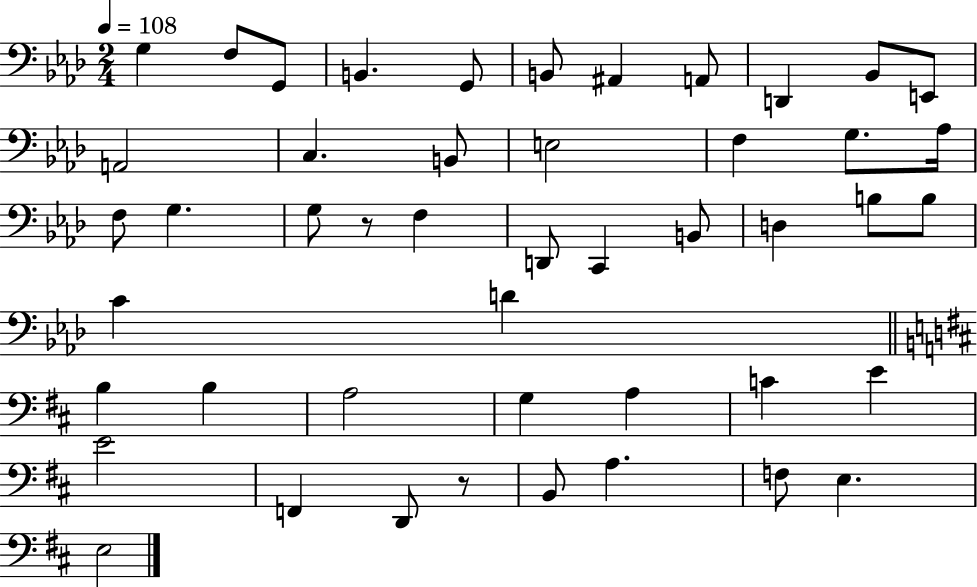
{
  \clef bass
  \numericTimeSignature
  \time 2/4
  \key aes \major
  \tempo 4 = 108
  g4 f8 g,8 | b,4. g,8 | b,8 ais,4 a,8 | d,4 bes,8 e,8 | \break a,2 | c4. b,8 | e2 | f4 g8. aes16 | \break f8 g4. | g8 r8 f4 | d,8 c,4 b,8 | d4 b8 b8 | \break c'4 d'4 | \bar "||" \break \key d \major b4 b4 | a2 | g4 a4 | c'4 e'4 | \break e'2 | f,4 d,8 r8 | b,8 a4. | f8 e4. | \break e2 | \bar "|."
}